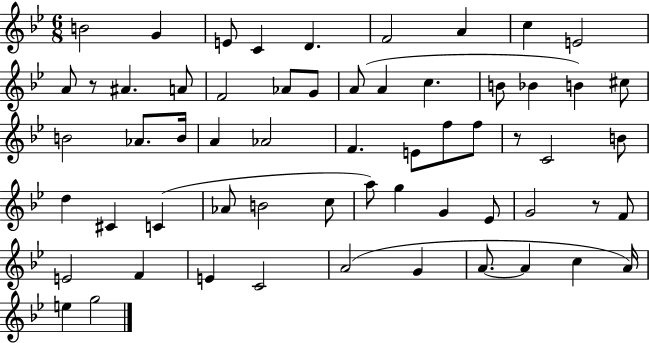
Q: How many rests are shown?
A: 3